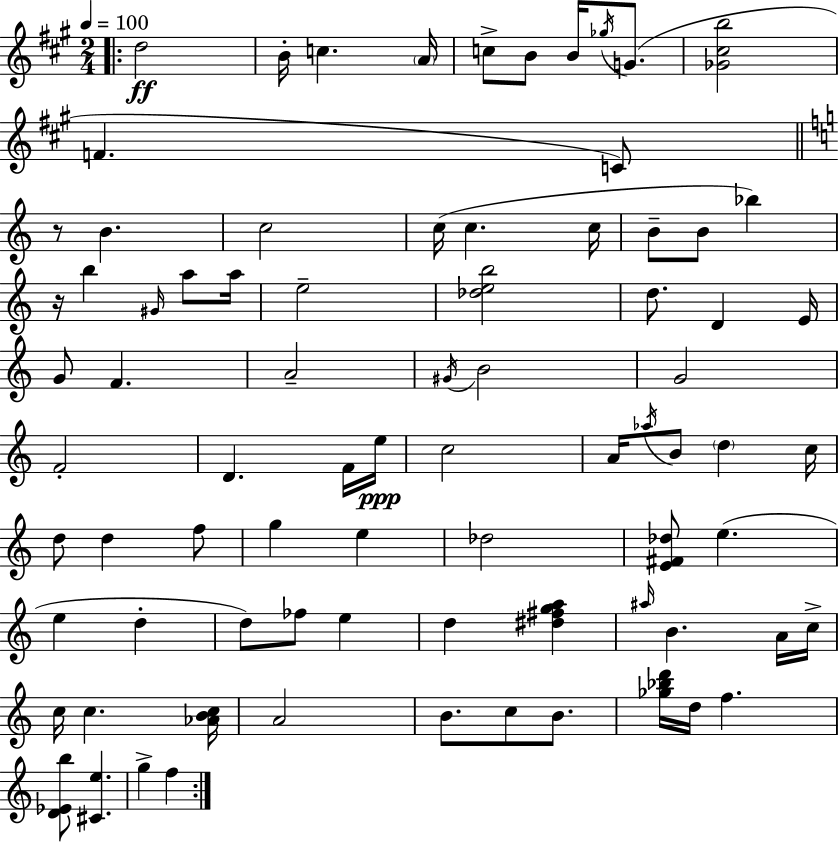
X:1
T:
M:2/4
L:1/8
Q:1/4=100
K:A
|: !ff!d4 | .B/2 =c3 A/2 | !accent!=c B B/2 {/_g/2} (=G3/2 | [_Gcb]4 |
=F3 =C) ||
K:C
z B3 | c4 | (c/2 c3 c/2 | !tenuto!B B _b2) |
z/2 b2 {^G/2} a a/2 | !tenuto!e4 | [_deb]4 | d3/2 D2 E/2 |
G F3 | !tenuto!A4 | {/^G/2} B4 | G4 |
.F4 | D3 F/2 !ppp!e/2 | c4 | A/2 {/_a/2} B d2 c/2 |
d d2 f | g2 e2 | _d4 | [E^F_d] (e3 |
e2 .d2 | d) _f e2 | d2 [^d^fga]2 | {^a/2} B3 =A/2 !accent!c/2 |
c/2 c3 [_ABc]/2 | A4 | B3/2 c B3/2 | [_g_bd']/2 d/2 f3 |
[D_Eb] [^C=e]3 | !accent!g2 f2 :|